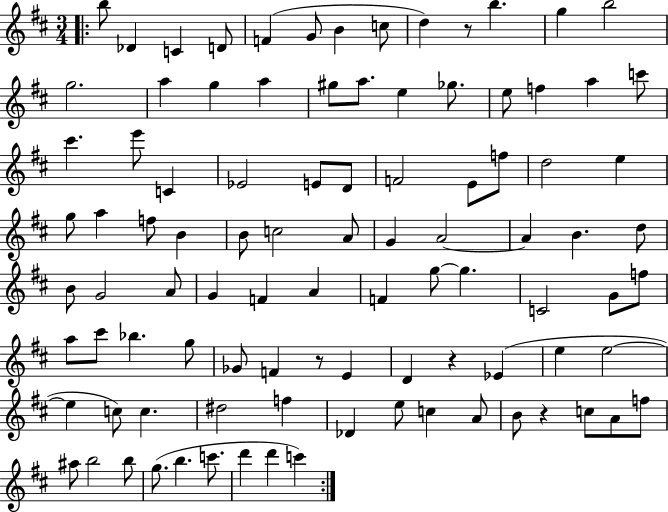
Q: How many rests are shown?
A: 4